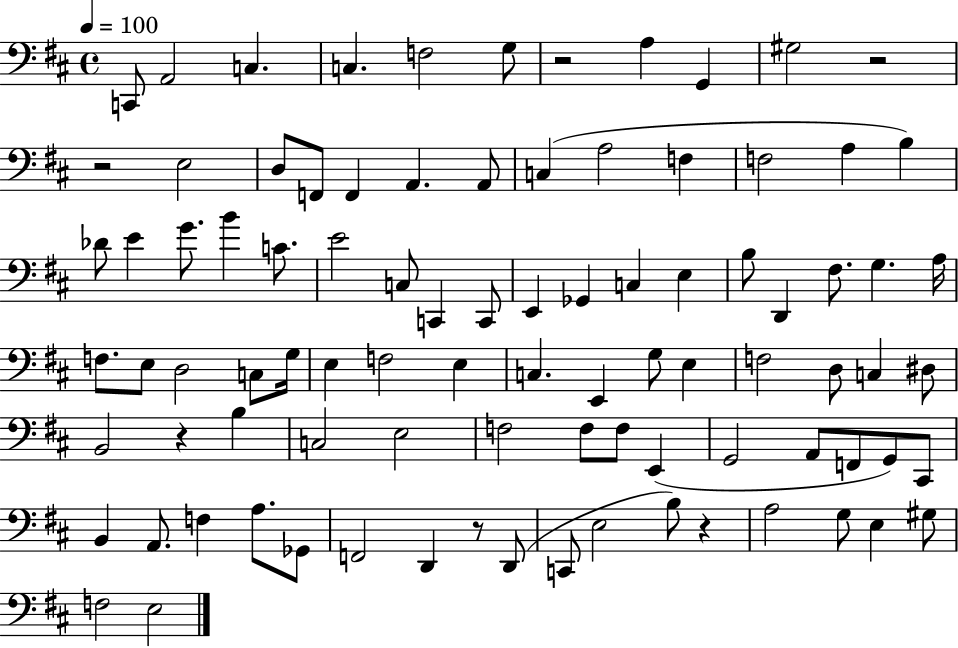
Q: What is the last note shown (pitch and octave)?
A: E3